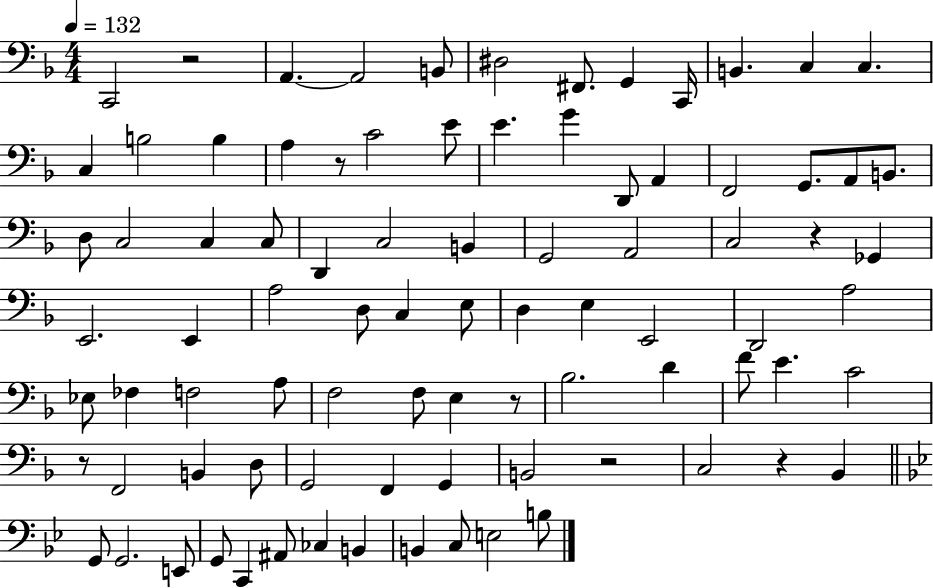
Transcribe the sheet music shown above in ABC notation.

X:1
T:
M:4/4
L:1/8
Q:1/4=132
K:F clef=bass
C,,4 z4 | A,,3- A,,4 =B,, | ^D,4 ^F,,3/2 G,,2 C,,/2 | =B,,3 C,2 C,3 |
C,2 =B,4 =B,2 | A,2 z C4 E | E3 G2 D,, A,,2 | F,,4 G,,3/2 A,, =B,,3/2 |
D, C,4 C,2 C, | D,,2 C,4 =B,,2 | G,,4 A,,4 | C,4 z2 _G,,2 |
E,,6 E,,2 | A,4 D, C,2 E, | D,2 E,2 E,,4 | D,,4 A,4 |
_E, _F,2 =F,4 A, | F,4 F, E,2 z | B,6 D2 | F E3 C4 |
z F,,4 =B,,2 D, | G,,4 F,,2 G,,2 | =B,,4 z4 | C,4 z2 B,,2 ||
K:Gm clef=bass
G,, G,,6 =E,, | G,, C,,2 ^A,, _C,2 =B,,2 | =B,,2 C, =E,4 =B, |]